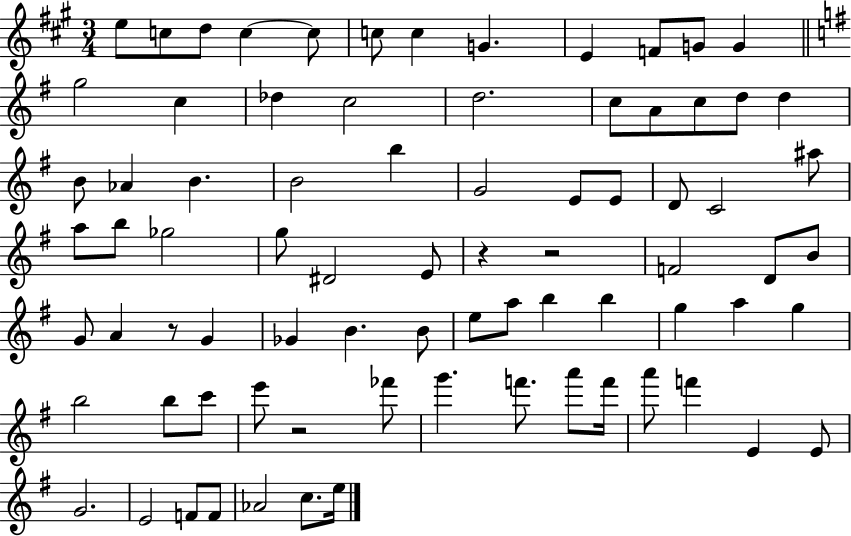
E5/e C5/e D5/e C5/q C5/e C5/e C5/q G4/q. E4/q F4/e G4/e G4/q G5/h C5/q Db5/q C5/h D5/h. C5/e A4/e C5/e D5/e D5/q B4/e Ab4/q B4/q. B4/h B5/q G4/h E4/e E4/e D4/e C4/h A#5/e A5/e B5/e Gb5/h G5/e D#4/h E4/e R/q R/h F4/h D4/e B4/e G4/e A4/q R/e G4/q Gb4/q B4/q. B4/e E5/e A5/e B5/q B5/q G5/q A5/q G5/q B5/h B5/e C6/e E6/e R/h Fb6/e G6/q. F6/e. A6/e F6/s A6/e F6/q E4/q E4/e G4/h. E4/h F4/e F4/e Ab4/h C5/e. E5/s